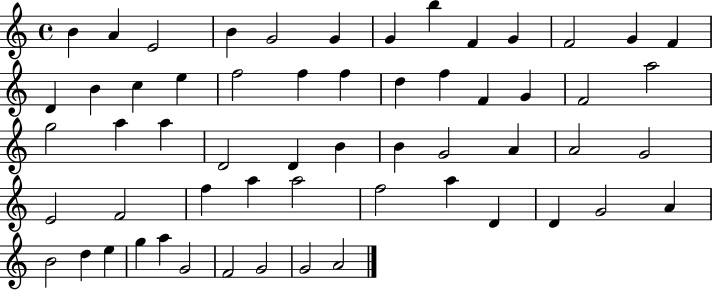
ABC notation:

X:1
T:
M:C
L:1/8
K:C
B2 A2 E4 | B2 G4 G2 | G2 b2 F2 G2 | F4 G2 F2 |
D2 B2 c2 e2 | f4 f2 f2 | d2 f2 F2 G2 | F4 a4 |
g4 a2 a2 | D4 D2 B2 | B2 G4 A2 | A4 G4 |
E4 F4 | f2 a2 a4 | f4 a2 D2 | D2 G4 A2 |
B4 d2 e2 | g2 a2 G4 | F4 G4 | G4 A4 |]